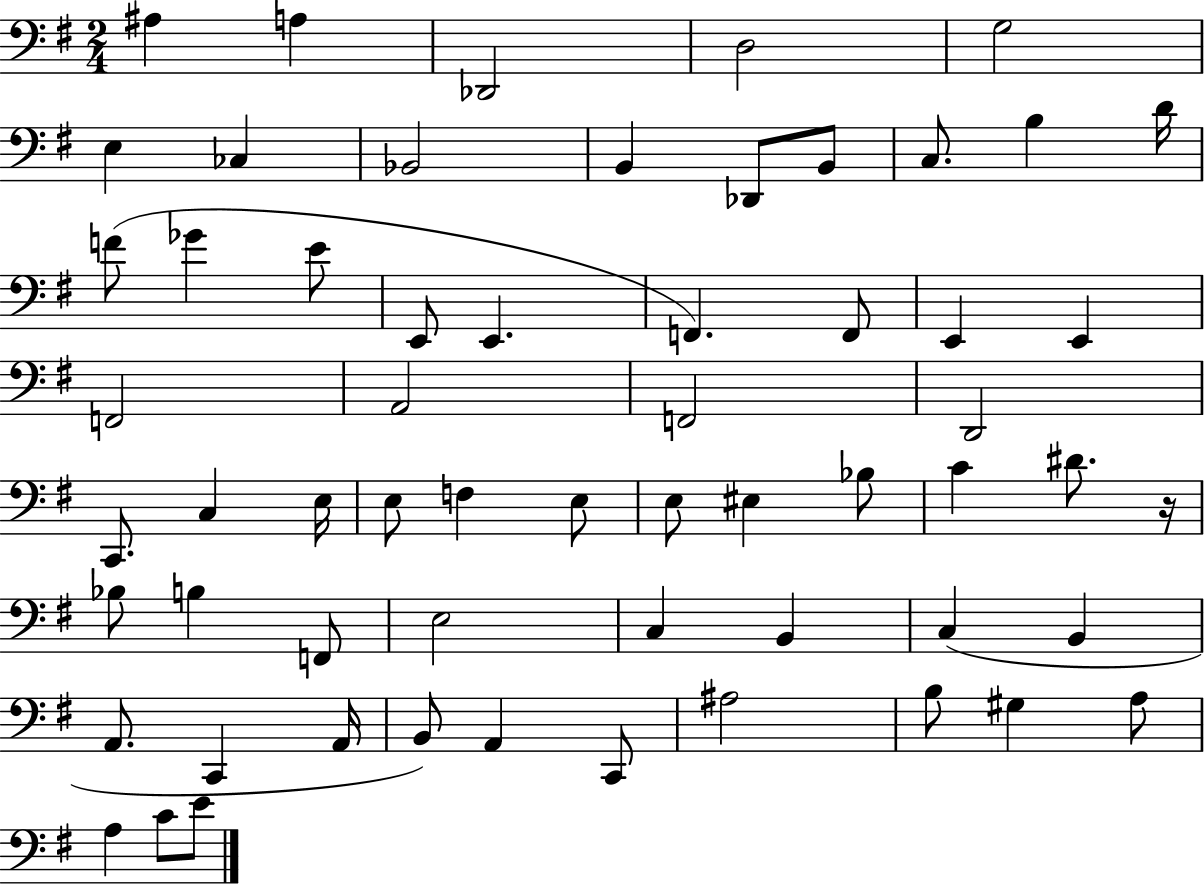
{
  \clef bass
  \numericTimeSignature
  \time 2/4
  \key g \major
  ais4 a4 | des,2 | d2 | g2 | \break e4 ces4 | bes,2 | b,4 des,8 b,8 | c8. b4 d'16 | \break f'8( ges'4 e'8 | e,8 e,4. | f,4.) f,8 | e,4 e,4 | \break f,2 | a,2 | f,2 | d,2 | \break c,8. c4 e16 | e8 f4 e8 | e8 eis4 bes8 | c'4 dis'8. r16 | \break bes8 b4 f,8 | e2 | c4 b,4 | c4( b,4 | \break a,8. c,4 a,16 | b,8) a,4 c,8 | ais2 | b8 gis4 a8 | \break a4 c'8 e'8 | \bar "|."
}